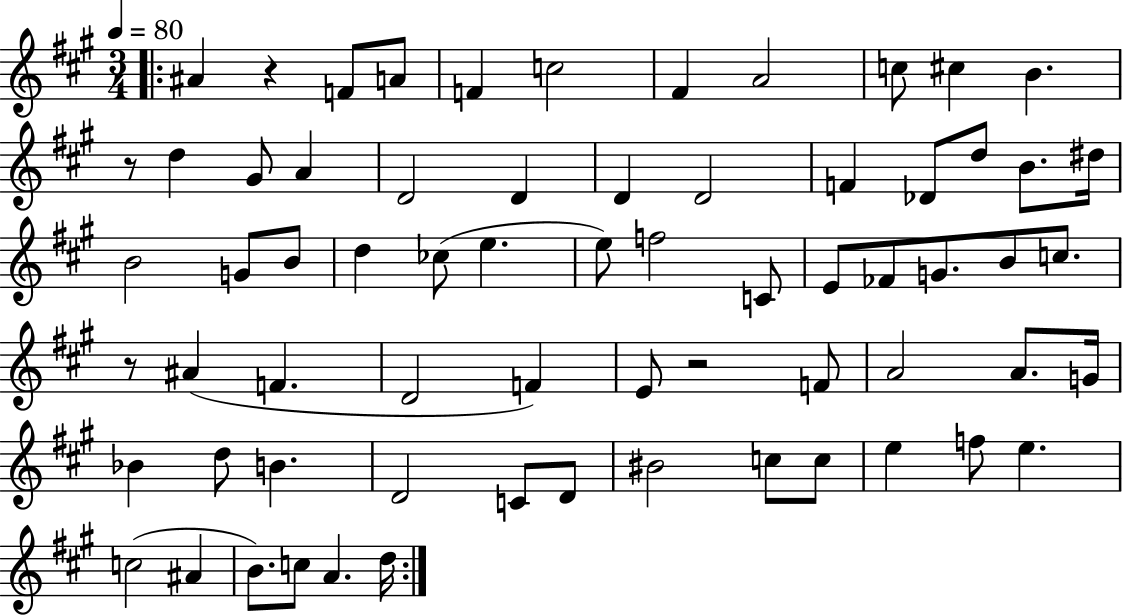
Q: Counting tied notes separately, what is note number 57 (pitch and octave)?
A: E5